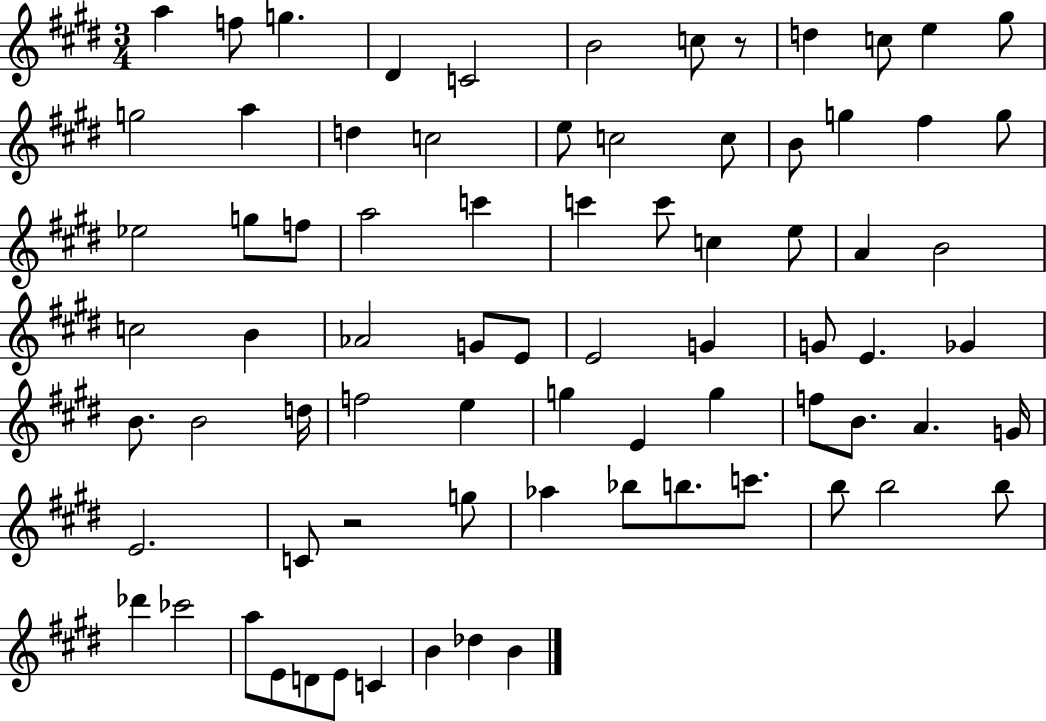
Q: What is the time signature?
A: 3/4